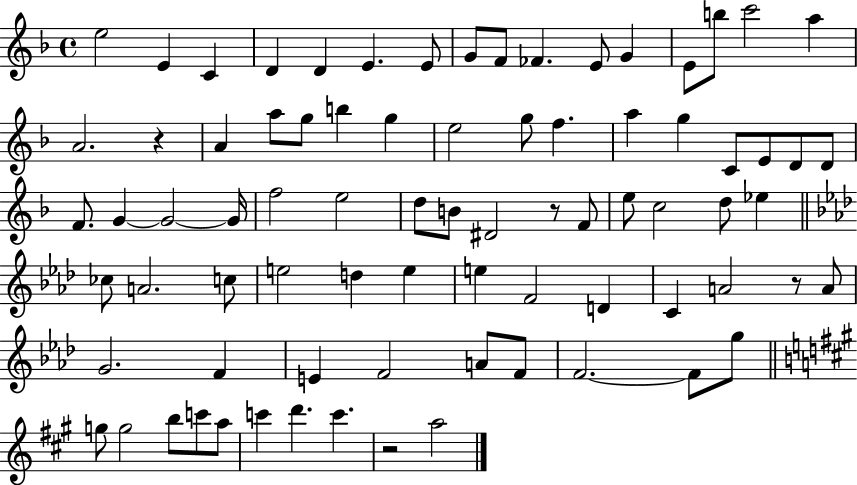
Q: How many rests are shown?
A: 4